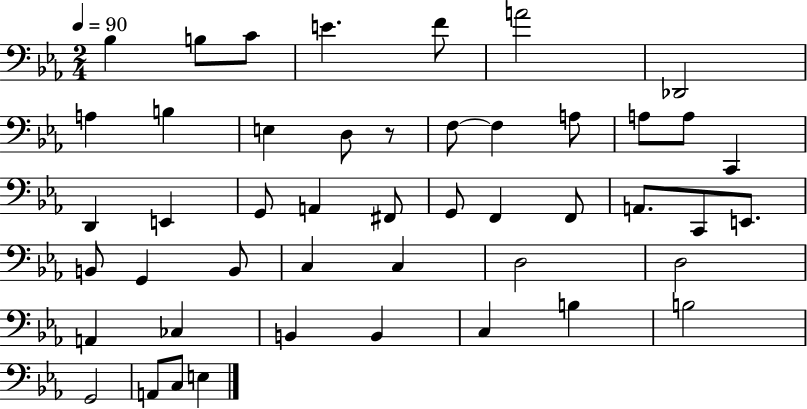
X:1
T:
M:2/4
L:1/8
Q:1/4=90
K:Eb clef=bass
B,2 =B, C | =E3 F | =A4 | _D,,4 |
=A,2 =B,2 | =E,2 D, z | F,- F,2 =A, | =A, =A, C,,2 |
D,,2 =E,,2 | G,, =A,,2 ^F,, | G,, F,,2 F,, | =A,,3/2 C,, =E,,3/2 |
=B,, G,,2 =B,, | C,2 C,2 | D,4 | D,4 |
=A,,2 _C,2 | =B,,2 =B,,2 | C,2 =B,2 | =B,4 |
G,,4 | =A,, C, =E,2 |]